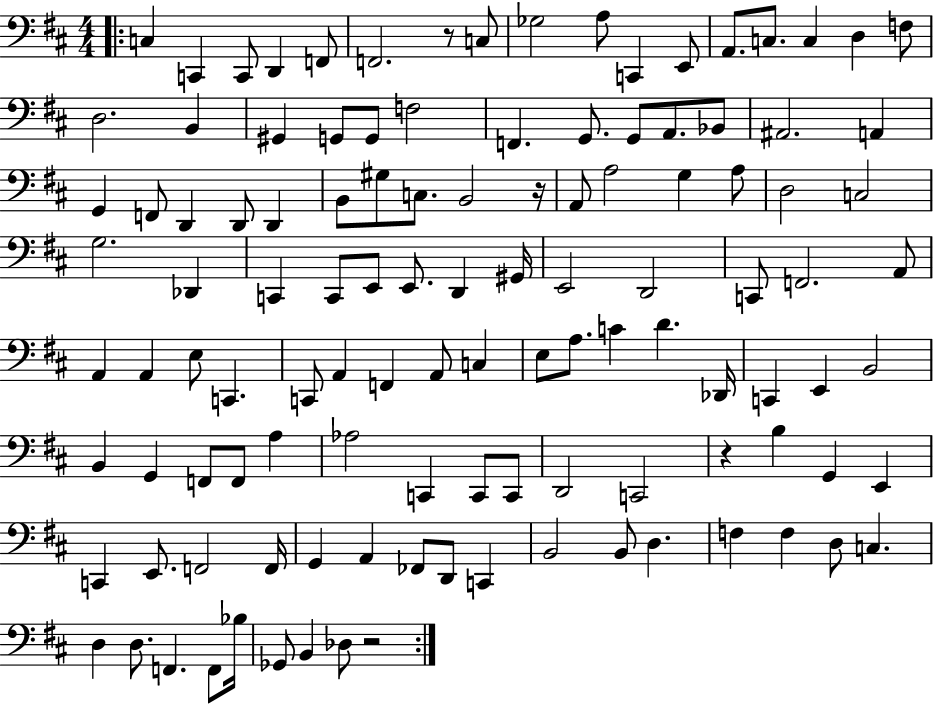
C3/q C2/q C2/e D2/q F2/e F2/h. R/e C3/e Gb3/h A3/e C2/q E2/e A2/e. C3/e. C3/q D3/q F3/e D3/h. B2/q G#2/q G2/e G2/e F3/h F2/q. G2/e. G2/e A2/e. Bb2/e A#2/h. A2/q G2/q F2/e D2/q D2/e D2/q B2/e G#3/e C3/e. B2/h R/s A2/e A3/h G3/q A3/e D3/h C3/h G3/h. Db2/q C2/q C2/e E2/e E2/e. D2/q G#2/s E2/h D2/h C2/e F2/h. A2/e A2/q A2/q E3/e C2/q. C2/e A2/q F2/q A2/e C3/q E3/e A3/e. C4/q D4/q. Db2/s C2/q E2/q B2/h B2/q G2/q F2/e F2/e A3/q Ab3/h C2/q C2/e C2/e D2/h C2/h R/q B3/q G2/q E2/q C2/q E2/e. F2/h F2/s G2/q A2/q Fb2/e D2/e C2/q B2/h B2/e D3/q. F3/q F3/q D3/e C3/q. D3/q D3/e. F2/q. F2/e Bb3/s Gb2/e B2/q Db3/e R/h